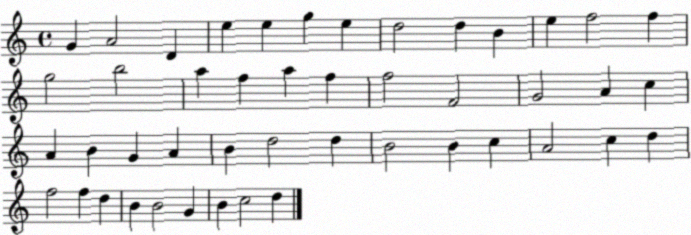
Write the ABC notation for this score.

X:1
T:
M:C
L:1/8
K:C
G2 A4 D2 | e2 e2 g2 e2 | d4 d2 B2 | e2 f4 f2 |
g4 b4 | a2 f2 a2 f2 | f4 F4 | G4 A2 c2 |
A2 B2 G2 A2 | B2 d4 d2 | B4 B2 c2 | A4 c2 d2 |
f4 f2 d2 | B2 B4 G2 | B2 c4 d2 |]